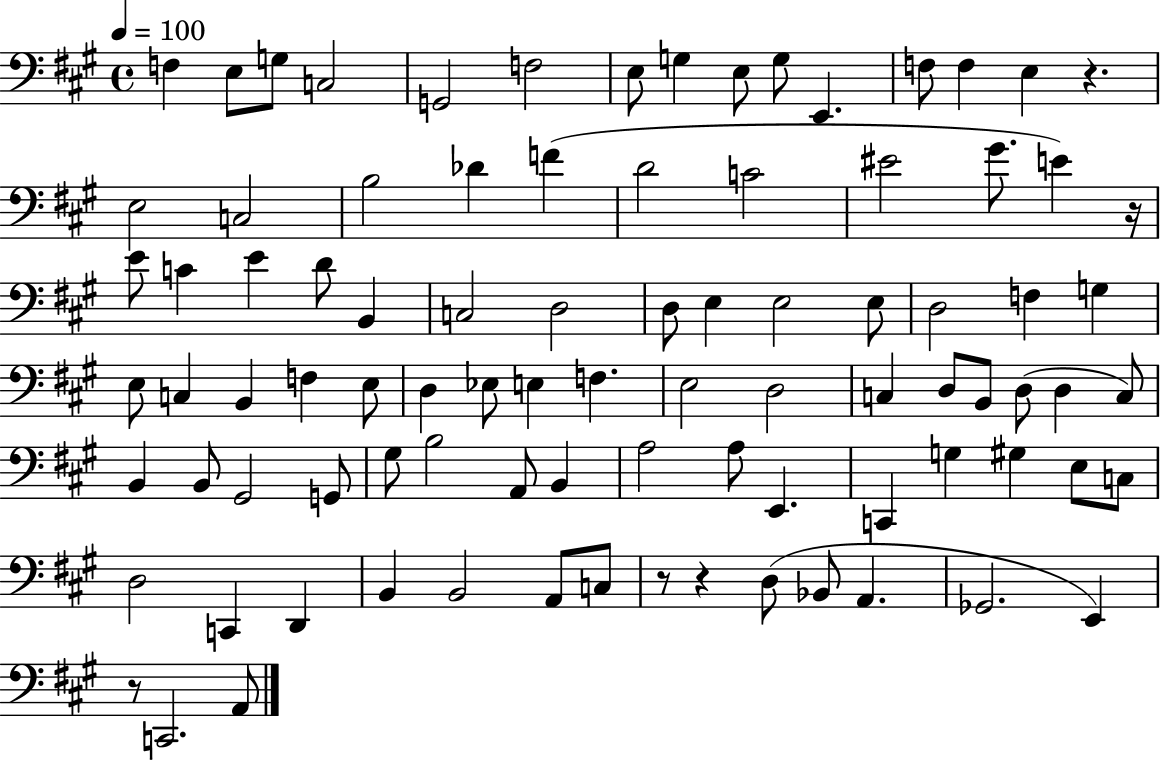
X:1
T:
M:C
L:1/8
Q:1/4=100
K:A clef=bass
=F,2 E, =G, =C,4 | =G,,4 =F,4 | E, =G,2 E, =G, E,,3 | =F, =F,2 E,2 z3 |
E,4 =C,4 | B,4 _D2 (=F2 | D4 =C4 | ^E4 G3/2 =E2) z/2 |
E =C2 E2 D B,,2 | =C,4 D,4 | D, E,2 E,4 E, | D,4 =F,2 =G,2 |
E, =C,2 B,,2 =F,2 E, | D,2 _E, =E,2 =F,3 | E,4 D,4 | =C,2 D, B,, (D, D,2 =C,) |
B,,2 B,, G,,4 =G,, | G, B,4 A,, B,,2 | A,4 A, E,,3 | =C,,2 =G,2 ^G,2 E, =C, |
D,4 =C,,2 D,,2 | B,,2 B,,4 A,, =C, | z z2 (D, _B,, A,,3 | _G,,6 E,,2) |
z =C,,6 A,, |]